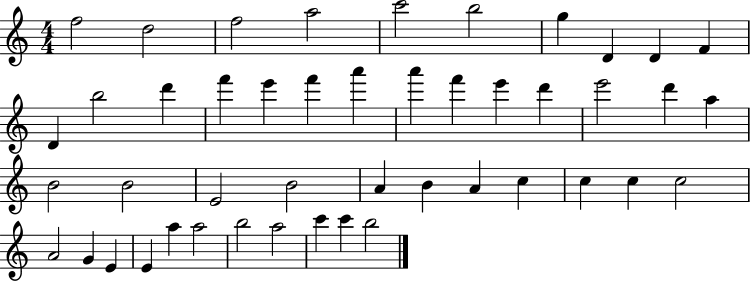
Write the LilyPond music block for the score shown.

{
  \clef treble
  \numericTimeSignature
  \time 4/4
  \key c \major
  f''2 d''2 | f''2 a''2 | c'''2 b''2 | g''4 d'4 d'4 f'4 | \break d'4 b''2 d'''4 | f'''4 e'''4 f'''4 a'''4 | a'''4 f'''4 e'''4 d'''4 | e'''2 d'''4 a''4 | \break b'2 b'2 | e'2 b'2 | a'4 b'4 a'4 c''4 | c''4 c''4 c''2 | \break a'2 g'4 e'4 | e'4 a''4 a''2 | b''2 a''2 | c'''4 c'''4 b''2 | \break \bar "|."
}